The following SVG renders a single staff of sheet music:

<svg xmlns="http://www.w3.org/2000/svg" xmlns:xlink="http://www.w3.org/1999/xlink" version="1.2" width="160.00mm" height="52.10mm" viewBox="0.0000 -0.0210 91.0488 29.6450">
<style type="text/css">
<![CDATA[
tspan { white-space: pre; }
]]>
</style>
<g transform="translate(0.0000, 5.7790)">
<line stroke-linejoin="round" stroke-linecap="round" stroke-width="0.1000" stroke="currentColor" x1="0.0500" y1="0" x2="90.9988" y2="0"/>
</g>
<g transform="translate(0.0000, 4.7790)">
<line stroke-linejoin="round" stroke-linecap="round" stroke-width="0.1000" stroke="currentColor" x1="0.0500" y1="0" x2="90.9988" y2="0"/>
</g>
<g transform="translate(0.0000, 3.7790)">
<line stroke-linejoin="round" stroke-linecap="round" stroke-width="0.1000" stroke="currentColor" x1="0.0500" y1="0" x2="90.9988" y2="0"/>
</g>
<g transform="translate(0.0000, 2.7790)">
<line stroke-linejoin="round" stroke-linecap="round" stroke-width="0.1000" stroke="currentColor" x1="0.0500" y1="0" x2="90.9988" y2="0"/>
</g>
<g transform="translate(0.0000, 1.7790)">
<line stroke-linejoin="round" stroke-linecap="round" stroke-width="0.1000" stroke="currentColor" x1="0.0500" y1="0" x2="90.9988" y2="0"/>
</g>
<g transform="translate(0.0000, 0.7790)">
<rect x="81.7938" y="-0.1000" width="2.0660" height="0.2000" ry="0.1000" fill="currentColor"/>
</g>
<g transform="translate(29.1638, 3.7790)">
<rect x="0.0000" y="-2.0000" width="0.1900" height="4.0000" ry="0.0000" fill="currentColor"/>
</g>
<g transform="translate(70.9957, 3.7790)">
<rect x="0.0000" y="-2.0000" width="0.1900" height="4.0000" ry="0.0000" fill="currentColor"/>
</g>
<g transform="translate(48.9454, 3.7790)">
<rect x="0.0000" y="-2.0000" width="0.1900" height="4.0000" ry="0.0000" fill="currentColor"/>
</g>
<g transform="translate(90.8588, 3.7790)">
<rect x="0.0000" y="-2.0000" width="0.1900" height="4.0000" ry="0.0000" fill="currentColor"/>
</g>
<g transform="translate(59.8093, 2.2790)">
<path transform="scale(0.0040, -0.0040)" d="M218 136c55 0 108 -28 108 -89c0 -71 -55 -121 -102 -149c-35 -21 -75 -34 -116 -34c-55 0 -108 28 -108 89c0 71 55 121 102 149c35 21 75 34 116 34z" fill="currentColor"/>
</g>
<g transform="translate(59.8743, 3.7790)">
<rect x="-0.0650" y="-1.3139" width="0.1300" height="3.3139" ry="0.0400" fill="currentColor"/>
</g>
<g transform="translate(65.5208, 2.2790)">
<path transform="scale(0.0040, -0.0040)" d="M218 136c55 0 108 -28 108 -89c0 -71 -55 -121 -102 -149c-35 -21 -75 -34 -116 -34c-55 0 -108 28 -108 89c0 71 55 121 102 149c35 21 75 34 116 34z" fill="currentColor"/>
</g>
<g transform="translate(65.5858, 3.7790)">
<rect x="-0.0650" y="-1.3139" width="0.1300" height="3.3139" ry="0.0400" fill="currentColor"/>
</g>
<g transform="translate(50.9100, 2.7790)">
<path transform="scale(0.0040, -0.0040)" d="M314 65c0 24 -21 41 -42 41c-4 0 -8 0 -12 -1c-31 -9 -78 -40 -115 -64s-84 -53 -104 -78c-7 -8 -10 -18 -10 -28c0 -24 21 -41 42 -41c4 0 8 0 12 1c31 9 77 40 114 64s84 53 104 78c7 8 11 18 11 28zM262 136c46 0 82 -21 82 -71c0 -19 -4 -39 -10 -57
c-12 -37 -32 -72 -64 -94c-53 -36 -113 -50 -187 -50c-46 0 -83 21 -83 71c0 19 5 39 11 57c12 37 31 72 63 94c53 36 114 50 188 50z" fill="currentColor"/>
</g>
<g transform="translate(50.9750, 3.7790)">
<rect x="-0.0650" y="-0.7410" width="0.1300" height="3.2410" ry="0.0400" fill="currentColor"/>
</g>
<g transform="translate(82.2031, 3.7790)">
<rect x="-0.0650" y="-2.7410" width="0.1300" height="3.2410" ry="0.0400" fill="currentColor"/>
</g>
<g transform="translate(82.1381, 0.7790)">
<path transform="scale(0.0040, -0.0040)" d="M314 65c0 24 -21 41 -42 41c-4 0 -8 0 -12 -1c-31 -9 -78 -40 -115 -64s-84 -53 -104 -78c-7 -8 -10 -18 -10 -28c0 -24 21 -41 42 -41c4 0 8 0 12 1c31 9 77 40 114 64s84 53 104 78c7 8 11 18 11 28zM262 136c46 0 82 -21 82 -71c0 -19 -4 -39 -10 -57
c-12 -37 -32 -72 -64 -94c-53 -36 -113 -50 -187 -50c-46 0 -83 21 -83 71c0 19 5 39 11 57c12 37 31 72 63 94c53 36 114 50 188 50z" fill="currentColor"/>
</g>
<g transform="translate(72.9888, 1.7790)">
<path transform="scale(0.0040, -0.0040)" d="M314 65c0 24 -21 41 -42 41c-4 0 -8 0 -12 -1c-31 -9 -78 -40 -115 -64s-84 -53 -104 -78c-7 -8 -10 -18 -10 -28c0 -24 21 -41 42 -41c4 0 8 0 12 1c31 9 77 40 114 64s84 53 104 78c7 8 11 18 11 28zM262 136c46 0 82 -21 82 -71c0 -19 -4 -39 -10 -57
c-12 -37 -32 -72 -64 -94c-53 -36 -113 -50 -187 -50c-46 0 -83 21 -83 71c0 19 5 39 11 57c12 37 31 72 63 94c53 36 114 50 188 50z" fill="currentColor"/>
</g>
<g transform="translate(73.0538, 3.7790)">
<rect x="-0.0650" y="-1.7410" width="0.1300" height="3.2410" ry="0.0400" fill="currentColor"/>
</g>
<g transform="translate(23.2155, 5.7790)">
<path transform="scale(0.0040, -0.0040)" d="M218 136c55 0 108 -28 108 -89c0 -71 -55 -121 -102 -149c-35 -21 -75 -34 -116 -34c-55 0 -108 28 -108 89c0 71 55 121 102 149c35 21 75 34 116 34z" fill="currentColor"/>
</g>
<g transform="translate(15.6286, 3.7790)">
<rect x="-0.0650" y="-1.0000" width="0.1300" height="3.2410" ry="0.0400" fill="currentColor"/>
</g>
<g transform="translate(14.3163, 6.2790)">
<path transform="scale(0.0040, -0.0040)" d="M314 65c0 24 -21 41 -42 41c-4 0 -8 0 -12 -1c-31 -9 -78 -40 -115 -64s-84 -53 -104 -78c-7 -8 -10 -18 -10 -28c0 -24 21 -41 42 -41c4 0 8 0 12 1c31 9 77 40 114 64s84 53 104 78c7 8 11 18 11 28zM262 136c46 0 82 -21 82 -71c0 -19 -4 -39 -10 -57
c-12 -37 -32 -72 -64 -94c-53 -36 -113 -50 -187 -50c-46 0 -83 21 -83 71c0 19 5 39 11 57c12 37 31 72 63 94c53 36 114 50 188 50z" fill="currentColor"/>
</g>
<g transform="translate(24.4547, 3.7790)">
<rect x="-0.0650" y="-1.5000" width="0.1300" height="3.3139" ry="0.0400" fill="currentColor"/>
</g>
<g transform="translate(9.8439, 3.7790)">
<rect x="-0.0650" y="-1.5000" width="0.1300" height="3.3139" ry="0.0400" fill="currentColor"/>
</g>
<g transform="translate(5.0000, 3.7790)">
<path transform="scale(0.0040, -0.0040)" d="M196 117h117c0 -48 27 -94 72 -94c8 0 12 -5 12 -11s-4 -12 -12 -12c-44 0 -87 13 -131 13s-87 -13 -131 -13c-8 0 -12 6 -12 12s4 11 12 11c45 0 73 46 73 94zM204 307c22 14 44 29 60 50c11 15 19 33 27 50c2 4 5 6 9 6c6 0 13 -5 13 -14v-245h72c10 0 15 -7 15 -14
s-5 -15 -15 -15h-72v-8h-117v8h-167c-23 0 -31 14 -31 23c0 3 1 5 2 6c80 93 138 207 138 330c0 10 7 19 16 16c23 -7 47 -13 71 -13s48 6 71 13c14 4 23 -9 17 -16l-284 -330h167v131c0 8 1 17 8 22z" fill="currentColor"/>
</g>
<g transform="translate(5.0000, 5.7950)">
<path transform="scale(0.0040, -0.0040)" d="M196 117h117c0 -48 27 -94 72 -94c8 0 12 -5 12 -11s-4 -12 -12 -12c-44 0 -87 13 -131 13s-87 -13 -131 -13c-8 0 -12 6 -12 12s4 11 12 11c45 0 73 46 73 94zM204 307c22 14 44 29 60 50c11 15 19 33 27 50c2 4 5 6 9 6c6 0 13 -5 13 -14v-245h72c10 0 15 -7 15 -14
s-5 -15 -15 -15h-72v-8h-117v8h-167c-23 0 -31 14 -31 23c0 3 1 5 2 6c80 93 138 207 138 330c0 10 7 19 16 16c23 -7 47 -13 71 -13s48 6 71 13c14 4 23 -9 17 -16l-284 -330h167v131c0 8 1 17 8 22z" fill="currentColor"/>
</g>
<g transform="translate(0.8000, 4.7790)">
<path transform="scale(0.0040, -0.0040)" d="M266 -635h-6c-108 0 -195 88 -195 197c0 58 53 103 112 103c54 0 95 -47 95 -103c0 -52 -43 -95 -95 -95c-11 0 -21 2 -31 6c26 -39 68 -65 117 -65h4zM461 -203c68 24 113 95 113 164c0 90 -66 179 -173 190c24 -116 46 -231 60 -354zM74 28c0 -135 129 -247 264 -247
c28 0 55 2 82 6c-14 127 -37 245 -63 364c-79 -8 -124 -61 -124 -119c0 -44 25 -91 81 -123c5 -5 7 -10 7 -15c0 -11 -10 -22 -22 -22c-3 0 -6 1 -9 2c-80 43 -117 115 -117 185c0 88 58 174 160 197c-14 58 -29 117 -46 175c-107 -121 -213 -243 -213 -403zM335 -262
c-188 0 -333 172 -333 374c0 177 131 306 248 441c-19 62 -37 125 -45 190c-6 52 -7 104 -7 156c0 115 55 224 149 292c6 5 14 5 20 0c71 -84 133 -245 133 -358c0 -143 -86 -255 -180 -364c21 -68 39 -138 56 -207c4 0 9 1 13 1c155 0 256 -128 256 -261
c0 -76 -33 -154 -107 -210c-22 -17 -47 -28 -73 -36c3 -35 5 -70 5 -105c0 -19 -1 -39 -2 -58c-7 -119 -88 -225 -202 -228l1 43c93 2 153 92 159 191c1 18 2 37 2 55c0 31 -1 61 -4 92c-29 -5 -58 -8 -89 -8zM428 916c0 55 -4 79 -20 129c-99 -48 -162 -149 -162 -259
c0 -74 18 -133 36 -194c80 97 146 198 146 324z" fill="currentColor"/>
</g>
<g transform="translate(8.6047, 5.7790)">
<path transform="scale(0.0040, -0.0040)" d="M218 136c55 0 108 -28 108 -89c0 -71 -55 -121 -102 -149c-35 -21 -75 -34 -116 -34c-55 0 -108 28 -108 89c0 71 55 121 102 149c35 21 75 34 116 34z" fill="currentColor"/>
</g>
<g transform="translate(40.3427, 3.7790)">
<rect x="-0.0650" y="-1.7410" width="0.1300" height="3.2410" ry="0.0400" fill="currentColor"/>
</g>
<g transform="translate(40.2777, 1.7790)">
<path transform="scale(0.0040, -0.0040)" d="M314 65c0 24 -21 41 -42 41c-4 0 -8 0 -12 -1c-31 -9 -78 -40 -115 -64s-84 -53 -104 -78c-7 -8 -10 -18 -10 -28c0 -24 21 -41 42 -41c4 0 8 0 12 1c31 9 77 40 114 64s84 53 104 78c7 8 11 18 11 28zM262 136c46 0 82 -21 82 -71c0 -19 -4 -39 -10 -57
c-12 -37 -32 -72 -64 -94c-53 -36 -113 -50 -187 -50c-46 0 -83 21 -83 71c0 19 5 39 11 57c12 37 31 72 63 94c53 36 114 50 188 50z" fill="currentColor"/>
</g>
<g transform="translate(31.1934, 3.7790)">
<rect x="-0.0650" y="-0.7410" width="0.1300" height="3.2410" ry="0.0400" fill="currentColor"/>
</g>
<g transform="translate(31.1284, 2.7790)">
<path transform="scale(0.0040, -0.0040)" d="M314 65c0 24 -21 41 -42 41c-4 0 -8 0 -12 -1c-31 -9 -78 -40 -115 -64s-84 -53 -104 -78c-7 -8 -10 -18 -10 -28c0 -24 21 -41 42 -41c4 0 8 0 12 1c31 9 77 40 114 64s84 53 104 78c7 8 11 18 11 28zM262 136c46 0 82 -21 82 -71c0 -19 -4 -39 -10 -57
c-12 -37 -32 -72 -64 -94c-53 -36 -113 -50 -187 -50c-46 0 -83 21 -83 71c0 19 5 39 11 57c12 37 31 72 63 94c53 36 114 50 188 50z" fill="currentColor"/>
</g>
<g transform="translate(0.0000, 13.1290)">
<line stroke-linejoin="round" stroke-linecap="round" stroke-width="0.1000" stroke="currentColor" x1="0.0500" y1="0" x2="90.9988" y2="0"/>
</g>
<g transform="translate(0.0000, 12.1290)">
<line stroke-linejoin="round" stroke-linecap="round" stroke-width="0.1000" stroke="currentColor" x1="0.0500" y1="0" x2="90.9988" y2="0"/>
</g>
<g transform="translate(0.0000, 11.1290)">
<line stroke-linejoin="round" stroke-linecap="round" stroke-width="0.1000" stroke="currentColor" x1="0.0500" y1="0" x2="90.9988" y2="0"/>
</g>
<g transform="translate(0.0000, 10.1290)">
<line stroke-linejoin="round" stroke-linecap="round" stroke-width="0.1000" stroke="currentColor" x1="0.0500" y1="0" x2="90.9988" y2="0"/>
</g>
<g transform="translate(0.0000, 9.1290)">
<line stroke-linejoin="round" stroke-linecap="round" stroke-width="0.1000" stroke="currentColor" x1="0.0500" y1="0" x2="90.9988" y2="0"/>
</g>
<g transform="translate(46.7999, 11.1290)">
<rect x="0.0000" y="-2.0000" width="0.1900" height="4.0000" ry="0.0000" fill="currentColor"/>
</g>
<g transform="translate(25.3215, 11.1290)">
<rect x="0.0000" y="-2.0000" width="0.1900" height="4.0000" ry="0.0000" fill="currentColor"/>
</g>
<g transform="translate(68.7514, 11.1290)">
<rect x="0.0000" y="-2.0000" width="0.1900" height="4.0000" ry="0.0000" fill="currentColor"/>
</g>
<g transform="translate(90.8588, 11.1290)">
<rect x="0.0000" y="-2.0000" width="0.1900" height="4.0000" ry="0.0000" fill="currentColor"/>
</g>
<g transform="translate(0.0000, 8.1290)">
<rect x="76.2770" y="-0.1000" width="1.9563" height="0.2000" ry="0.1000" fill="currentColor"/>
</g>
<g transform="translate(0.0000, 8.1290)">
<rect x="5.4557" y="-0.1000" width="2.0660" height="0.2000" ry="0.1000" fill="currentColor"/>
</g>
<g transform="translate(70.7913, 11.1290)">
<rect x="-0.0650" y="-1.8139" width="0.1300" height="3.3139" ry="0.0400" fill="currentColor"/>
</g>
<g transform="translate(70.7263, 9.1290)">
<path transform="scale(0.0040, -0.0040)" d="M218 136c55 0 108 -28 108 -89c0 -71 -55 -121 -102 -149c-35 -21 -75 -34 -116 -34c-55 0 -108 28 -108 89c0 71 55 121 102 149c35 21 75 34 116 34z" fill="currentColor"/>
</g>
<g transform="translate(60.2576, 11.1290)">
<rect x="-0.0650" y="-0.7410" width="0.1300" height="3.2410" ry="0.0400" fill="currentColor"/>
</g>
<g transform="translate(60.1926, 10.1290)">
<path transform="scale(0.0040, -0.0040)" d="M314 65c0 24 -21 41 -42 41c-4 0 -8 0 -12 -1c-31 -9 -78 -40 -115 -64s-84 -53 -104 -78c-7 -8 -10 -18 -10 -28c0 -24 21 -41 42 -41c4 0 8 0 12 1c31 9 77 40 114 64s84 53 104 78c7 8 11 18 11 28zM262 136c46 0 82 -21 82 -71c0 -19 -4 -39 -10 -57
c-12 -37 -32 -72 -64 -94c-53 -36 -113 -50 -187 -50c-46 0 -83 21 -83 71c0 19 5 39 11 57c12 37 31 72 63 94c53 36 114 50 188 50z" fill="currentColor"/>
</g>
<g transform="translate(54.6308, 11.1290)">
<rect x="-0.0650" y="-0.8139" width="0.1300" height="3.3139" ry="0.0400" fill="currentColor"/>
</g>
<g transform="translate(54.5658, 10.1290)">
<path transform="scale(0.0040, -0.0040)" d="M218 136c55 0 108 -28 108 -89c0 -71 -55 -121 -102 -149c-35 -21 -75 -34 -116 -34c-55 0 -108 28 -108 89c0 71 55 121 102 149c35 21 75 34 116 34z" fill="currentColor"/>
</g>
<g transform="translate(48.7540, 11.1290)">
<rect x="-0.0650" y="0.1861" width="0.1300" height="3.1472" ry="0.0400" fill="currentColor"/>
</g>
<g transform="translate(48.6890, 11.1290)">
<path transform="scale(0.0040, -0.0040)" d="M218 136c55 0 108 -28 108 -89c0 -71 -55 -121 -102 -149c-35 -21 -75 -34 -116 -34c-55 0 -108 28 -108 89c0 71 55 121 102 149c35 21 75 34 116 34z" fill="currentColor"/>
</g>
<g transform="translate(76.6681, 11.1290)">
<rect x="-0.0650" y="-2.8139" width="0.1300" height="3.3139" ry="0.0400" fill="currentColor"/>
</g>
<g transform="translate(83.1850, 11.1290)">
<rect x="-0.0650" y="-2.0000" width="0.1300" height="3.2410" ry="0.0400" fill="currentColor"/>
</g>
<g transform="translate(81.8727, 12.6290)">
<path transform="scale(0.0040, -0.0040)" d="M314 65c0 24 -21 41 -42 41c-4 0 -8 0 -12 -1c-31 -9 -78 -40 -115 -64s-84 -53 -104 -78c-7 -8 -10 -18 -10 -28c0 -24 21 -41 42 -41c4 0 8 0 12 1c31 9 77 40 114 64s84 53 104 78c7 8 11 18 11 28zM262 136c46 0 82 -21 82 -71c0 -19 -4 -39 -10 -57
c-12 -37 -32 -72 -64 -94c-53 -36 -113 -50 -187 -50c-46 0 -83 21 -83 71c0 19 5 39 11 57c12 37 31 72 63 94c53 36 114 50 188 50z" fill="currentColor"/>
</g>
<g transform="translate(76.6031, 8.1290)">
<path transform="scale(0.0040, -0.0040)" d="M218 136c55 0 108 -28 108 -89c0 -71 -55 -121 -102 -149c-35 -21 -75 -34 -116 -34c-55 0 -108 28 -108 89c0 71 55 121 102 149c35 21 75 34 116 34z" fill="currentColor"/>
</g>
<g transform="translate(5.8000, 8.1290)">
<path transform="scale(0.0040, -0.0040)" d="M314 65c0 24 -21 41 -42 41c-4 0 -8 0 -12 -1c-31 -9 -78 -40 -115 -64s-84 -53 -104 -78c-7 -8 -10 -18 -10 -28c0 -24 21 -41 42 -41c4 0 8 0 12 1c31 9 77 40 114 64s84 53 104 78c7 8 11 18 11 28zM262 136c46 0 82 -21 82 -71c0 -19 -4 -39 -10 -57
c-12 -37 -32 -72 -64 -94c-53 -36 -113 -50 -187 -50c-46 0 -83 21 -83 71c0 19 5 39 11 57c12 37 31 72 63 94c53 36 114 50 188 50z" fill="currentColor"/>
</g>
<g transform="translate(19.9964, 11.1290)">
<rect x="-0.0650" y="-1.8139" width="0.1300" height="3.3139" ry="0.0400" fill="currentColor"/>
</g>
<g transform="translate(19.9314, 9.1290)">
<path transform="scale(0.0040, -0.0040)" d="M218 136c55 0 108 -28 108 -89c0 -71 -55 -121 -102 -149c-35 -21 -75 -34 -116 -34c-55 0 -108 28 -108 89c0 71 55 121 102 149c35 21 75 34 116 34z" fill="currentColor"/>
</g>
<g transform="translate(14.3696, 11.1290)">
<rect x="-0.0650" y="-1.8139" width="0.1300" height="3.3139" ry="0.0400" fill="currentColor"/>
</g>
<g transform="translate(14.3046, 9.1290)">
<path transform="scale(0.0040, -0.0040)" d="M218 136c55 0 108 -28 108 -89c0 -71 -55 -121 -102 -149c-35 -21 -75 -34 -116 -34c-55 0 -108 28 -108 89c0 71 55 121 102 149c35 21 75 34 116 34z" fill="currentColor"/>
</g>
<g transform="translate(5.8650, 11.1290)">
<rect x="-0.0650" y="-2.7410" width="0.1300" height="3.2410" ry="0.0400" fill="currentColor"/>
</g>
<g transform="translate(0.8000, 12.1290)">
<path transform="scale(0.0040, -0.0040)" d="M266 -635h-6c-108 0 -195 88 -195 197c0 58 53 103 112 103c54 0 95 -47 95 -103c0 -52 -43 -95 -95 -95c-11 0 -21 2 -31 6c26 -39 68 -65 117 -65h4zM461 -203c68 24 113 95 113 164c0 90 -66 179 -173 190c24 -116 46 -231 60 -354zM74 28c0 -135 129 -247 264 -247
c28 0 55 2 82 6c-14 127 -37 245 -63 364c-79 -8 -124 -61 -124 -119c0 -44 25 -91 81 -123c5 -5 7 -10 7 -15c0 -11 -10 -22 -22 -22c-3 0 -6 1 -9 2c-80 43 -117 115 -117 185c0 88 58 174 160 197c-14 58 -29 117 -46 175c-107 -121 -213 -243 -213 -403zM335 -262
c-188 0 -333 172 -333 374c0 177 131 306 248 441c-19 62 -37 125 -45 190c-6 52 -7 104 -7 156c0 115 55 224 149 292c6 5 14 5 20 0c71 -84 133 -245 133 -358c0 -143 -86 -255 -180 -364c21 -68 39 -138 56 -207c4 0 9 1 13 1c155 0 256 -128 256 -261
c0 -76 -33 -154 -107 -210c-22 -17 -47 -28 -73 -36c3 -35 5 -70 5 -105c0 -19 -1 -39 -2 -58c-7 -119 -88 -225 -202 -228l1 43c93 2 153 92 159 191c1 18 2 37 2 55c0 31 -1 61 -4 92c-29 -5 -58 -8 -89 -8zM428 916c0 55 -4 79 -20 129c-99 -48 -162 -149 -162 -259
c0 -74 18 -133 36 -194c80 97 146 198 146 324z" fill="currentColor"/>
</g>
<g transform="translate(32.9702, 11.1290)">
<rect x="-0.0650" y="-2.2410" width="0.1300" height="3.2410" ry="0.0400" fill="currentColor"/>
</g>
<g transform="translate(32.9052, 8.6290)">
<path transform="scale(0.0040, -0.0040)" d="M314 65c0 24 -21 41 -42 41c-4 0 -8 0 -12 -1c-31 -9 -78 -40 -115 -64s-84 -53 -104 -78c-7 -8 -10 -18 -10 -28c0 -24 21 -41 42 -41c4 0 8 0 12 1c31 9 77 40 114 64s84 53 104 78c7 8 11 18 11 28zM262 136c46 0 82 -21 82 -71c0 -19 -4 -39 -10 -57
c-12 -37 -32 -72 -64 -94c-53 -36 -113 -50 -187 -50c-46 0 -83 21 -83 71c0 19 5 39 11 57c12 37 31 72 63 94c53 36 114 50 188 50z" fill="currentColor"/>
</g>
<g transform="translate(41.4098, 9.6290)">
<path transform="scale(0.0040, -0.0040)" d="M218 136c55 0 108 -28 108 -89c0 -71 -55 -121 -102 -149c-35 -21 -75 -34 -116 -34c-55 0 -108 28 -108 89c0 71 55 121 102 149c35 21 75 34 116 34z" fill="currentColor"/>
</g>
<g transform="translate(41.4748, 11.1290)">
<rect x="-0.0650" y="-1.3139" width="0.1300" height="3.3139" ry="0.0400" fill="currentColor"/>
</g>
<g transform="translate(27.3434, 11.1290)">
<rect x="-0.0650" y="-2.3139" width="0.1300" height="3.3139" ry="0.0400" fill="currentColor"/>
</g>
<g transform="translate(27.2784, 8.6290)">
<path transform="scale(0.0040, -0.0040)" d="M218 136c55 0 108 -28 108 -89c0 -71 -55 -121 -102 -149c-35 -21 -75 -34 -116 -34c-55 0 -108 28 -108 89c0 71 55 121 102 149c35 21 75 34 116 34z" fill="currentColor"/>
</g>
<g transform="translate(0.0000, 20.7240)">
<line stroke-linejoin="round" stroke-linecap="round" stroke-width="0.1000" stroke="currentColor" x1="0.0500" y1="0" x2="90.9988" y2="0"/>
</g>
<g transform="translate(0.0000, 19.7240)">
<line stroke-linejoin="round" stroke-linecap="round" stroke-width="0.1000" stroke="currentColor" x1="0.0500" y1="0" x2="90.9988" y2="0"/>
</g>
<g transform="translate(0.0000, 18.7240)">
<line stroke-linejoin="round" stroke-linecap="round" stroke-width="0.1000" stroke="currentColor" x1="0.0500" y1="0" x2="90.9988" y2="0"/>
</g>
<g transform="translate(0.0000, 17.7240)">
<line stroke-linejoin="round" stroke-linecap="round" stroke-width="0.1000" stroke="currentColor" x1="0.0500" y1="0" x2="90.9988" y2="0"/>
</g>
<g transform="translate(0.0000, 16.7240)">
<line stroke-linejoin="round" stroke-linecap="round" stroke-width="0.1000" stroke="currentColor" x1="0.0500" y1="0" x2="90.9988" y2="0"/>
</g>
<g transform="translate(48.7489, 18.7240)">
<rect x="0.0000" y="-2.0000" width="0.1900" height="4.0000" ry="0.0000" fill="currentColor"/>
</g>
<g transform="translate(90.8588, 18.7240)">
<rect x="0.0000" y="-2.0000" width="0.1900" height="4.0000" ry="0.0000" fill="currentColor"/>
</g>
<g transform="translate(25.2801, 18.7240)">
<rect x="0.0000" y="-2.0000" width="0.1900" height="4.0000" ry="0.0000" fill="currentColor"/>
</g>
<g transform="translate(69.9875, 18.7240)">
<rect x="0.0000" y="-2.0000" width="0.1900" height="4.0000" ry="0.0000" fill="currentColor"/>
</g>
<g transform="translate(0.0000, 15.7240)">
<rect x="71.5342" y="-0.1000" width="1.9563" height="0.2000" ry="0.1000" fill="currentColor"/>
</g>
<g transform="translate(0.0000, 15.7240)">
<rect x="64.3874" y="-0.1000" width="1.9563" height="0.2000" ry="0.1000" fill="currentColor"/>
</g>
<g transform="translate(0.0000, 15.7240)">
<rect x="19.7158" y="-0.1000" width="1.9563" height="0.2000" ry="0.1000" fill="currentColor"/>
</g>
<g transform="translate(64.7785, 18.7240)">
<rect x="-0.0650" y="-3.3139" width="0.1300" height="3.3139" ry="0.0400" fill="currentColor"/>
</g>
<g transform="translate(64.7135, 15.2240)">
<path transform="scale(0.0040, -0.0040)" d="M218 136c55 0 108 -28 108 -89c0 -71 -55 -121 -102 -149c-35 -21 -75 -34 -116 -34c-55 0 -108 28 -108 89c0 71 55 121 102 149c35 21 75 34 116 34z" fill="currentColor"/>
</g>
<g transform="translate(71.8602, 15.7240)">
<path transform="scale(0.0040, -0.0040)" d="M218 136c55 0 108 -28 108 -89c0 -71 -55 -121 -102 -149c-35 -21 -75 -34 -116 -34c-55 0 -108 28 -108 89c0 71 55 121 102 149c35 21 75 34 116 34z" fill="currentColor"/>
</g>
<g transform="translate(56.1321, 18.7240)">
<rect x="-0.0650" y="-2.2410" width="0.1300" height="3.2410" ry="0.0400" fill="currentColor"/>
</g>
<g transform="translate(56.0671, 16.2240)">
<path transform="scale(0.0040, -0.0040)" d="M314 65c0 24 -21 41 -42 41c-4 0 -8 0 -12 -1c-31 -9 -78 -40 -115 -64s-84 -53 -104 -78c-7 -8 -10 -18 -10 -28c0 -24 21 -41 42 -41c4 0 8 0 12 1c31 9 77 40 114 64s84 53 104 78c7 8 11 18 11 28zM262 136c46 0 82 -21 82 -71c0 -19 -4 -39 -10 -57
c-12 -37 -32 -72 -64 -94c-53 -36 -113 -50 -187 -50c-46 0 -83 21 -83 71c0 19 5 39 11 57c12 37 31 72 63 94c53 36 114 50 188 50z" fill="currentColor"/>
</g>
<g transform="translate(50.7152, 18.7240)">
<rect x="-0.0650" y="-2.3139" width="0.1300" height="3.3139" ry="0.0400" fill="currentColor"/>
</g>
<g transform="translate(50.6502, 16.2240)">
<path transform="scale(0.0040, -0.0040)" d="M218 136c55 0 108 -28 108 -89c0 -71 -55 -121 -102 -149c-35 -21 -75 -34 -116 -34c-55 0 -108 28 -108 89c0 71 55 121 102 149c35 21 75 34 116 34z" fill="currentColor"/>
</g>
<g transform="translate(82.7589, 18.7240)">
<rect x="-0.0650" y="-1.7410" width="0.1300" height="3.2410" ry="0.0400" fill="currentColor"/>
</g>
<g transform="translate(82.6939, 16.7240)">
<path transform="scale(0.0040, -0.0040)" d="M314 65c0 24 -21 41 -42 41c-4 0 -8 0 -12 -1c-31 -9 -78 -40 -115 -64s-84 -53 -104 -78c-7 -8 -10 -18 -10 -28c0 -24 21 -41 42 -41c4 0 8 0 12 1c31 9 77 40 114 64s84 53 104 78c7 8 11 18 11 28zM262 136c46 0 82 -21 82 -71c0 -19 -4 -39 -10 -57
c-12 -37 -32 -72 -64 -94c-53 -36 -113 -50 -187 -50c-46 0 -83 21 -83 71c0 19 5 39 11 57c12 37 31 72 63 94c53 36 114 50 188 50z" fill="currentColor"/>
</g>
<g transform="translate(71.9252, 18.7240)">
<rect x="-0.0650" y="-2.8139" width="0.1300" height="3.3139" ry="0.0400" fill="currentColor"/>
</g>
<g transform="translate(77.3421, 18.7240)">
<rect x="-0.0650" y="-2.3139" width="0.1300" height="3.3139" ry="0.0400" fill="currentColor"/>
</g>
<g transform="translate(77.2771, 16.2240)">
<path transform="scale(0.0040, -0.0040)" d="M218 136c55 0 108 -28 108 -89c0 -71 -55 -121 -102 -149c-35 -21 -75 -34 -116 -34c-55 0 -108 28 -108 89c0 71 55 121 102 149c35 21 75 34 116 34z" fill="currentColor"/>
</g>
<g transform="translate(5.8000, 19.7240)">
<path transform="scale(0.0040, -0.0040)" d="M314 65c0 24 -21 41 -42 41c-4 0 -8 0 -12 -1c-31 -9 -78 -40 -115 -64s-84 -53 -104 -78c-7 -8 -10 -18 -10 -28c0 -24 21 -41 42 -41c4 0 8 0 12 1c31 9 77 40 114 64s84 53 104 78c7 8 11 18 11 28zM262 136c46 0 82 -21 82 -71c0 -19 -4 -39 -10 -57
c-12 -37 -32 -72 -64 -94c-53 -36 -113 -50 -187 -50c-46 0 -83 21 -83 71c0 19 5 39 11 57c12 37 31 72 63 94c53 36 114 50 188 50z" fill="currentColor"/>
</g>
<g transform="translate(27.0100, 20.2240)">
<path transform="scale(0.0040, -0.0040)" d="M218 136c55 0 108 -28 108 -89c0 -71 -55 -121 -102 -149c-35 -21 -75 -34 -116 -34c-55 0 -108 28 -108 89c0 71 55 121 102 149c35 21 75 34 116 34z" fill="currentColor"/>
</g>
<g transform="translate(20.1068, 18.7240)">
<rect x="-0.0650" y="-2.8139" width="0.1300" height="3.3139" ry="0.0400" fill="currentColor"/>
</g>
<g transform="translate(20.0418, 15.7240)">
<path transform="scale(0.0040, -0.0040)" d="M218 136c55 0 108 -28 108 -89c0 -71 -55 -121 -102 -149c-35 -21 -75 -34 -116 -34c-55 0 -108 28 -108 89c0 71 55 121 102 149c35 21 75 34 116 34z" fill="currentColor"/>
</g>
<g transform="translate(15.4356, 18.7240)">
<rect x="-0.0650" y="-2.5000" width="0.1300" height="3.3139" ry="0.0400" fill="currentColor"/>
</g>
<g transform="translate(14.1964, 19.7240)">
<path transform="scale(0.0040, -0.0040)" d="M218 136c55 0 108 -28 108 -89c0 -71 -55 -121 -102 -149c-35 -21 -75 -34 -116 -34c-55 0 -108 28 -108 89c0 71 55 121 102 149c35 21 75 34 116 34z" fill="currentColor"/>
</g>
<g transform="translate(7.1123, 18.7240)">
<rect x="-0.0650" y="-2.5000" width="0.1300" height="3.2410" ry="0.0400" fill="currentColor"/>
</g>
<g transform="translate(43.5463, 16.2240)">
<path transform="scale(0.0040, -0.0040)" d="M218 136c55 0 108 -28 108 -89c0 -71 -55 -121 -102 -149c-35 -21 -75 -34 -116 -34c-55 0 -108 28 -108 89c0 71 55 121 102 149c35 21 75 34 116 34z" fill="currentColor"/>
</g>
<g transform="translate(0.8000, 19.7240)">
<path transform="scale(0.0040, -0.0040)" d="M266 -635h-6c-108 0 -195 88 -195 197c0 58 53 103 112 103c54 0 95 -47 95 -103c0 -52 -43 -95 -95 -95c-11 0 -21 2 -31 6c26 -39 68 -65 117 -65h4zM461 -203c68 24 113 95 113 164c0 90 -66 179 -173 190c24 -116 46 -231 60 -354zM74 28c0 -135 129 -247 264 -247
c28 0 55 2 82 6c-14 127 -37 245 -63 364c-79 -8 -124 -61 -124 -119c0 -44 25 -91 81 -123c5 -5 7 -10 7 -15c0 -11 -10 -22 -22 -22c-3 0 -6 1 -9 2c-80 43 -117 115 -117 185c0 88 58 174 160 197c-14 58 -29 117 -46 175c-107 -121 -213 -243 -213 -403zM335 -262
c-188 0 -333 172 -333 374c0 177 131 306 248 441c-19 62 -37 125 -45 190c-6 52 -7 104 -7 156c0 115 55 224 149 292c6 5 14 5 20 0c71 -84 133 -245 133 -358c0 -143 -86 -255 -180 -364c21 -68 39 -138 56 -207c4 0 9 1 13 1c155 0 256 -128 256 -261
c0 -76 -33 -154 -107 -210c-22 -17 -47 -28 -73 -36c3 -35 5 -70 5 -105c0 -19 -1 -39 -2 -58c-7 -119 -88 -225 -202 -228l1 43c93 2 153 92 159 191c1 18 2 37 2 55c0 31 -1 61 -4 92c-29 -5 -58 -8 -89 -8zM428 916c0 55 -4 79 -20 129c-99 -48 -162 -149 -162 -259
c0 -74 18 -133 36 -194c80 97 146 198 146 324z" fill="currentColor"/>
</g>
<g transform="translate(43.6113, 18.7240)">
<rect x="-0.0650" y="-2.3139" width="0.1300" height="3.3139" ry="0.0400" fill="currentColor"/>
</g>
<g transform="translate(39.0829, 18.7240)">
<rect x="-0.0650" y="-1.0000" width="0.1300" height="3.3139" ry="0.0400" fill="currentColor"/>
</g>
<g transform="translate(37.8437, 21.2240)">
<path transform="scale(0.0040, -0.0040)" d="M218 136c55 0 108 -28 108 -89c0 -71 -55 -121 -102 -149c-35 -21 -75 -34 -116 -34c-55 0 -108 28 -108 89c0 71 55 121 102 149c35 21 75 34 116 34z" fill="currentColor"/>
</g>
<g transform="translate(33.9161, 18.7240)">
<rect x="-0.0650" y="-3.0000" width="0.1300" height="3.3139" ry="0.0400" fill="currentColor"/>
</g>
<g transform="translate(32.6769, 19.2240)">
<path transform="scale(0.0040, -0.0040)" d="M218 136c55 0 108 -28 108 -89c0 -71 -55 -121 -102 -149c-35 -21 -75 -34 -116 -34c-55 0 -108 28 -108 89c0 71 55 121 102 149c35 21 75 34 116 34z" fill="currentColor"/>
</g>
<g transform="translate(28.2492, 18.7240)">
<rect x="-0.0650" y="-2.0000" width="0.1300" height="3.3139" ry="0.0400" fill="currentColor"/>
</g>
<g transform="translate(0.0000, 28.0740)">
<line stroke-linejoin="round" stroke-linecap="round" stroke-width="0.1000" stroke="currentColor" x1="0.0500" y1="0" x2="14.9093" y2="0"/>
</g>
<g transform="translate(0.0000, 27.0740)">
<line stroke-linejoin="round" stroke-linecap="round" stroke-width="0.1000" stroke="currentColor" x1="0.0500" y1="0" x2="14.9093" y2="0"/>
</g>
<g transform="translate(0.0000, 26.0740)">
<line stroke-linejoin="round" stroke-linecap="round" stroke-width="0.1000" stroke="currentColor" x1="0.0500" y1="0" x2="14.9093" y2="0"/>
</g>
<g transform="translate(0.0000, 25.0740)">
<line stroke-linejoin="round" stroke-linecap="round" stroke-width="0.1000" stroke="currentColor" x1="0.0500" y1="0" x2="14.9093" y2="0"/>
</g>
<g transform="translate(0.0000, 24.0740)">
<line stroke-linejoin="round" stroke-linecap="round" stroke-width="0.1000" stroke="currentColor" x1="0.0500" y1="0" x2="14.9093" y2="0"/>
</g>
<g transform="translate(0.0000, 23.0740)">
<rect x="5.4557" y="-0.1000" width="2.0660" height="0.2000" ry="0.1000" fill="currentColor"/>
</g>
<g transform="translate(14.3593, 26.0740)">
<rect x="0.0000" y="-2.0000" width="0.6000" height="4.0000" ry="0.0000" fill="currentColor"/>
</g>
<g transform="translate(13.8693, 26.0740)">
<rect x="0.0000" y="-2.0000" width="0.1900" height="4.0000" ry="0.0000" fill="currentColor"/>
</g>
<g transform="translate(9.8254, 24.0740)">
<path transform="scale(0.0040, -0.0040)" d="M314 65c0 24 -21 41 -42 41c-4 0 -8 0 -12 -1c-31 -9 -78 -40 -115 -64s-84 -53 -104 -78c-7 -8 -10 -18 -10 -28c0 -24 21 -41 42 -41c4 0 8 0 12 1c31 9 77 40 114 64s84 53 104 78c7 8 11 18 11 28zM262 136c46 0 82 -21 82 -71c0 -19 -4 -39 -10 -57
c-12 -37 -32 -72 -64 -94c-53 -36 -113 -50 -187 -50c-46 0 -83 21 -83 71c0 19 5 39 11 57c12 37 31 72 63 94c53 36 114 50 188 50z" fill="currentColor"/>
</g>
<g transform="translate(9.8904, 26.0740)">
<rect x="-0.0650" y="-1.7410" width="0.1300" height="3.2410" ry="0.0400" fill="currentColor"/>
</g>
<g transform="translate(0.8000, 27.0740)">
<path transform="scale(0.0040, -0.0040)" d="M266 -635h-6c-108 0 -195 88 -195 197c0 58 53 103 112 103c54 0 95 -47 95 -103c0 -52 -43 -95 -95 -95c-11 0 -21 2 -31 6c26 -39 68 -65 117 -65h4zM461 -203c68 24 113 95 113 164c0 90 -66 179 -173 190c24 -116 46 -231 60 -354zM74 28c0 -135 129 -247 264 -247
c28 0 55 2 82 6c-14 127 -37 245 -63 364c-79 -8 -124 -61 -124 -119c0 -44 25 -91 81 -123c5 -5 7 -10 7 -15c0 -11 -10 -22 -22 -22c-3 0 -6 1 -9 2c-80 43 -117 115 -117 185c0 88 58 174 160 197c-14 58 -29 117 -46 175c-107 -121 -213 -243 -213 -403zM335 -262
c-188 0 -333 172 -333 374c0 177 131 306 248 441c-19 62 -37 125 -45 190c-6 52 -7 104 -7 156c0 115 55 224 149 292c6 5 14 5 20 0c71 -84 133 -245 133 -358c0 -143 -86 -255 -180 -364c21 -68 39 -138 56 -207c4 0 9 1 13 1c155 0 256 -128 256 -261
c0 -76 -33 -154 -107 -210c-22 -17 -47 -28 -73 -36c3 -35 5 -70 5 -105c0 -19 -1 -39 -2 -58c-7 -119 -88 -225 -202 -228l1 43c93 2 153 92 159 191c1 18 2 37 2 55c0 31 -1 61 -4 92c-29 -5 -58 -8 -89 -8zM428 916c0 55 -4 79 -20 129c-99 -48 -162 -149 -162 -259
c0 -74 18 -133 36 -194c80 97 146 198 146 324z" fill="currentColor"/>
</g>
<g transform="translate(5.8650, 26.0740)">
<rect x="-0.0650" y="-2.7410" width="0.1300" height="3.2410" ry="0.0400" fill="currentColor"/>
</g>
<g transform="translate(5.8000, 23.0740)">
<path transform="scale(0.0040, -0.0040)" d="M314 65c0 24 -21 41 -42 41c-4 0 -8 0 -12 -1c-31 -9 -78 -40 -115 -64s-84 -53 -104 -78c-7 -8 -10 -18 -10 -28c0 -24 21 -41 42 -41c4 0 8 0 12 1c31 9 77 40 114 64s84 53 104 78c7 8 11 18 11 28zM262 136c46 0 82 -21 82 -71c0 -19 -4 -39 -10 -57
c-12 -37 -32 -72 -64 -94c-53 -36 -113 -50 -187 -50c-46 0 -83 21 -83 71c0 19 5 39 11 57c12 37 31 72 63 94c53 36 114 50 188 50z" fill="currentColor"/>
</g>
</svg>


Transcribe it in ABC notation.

X:1
T:
M:4/4
L:1/8
K:C
E2 D4 E2 | d4 f4 | d4 e2 e2 | f4 a4 |
a4 f2 f2 | g2 g4 e2 | B2 d2 d4 | f2 a2 F4 |
G4 G2 a2 | F2 A2 D2 g2 | g2 g4 b2 | a2 g2 f4 |
a4 f4 |]